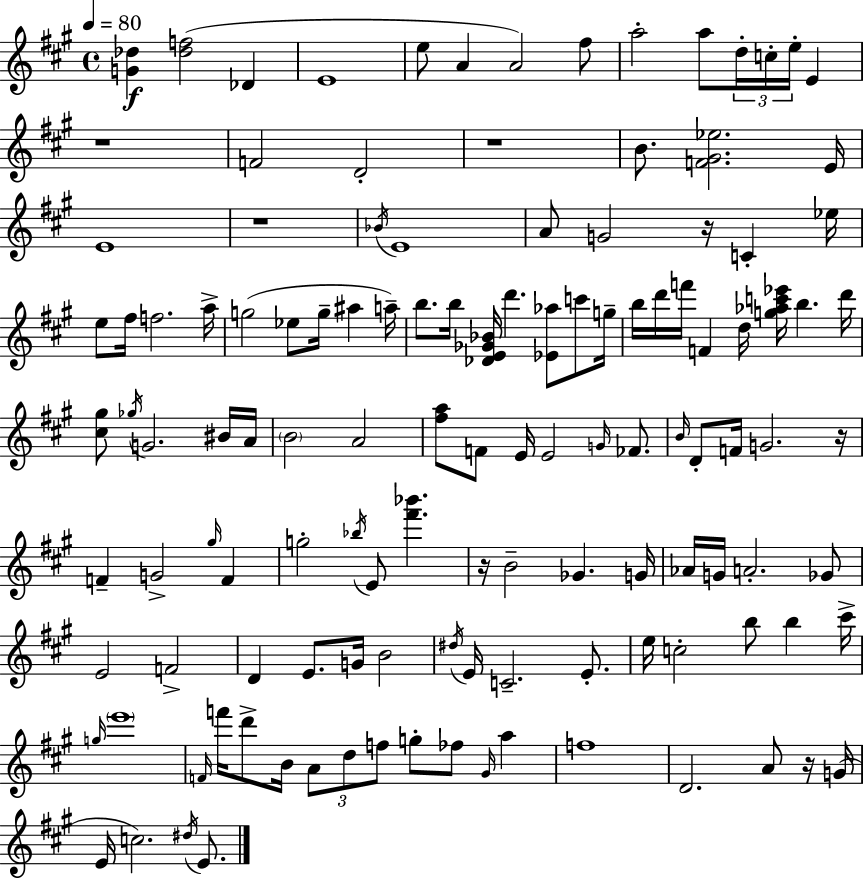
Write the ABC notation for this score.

X:1
T:
M:C
L:1/8
Q:1/4=80
K:A
!f![=G_d]2 ([_d=f]4 _D2 | E8 | e A2 A4) f | .a4 a (3.d/2 .=c/2 .e/2 E2 |
z8 | =F4 .D4 | z8 | B3/2 [=FG_e]6 =E/2 |
E8 | z8 | {/_B/2} E8 | A =G4 z/2 .=C2 _e/2 |
e f/2 =f6 !accent!a/2 | (=g4 _e !tenuto!=g/2 ^a2 !tenuto!=a/2) | b3/2 b/2 [_DE_G_B]/2 =d'3 [_E_a] =c' !tenuto!=g/2 | b/2 d'/2 =f'/2 =F2 d/2 [=g_a=c'_e']/2 b3 d'/2 |
[cg] {/_g/2} =G6 ^B/2 A/2 | B4 A4 | [fa] =F E/2 E4 {=G/2} _F3/2 | {B/2} .D =F/2 =G6 z/2 |
!tenuto!=F2 !accent!=G4 {^g/2} =F2 | .=g4 {/_b/2} E [f'_b']3 | z/2 !tenuto!B4 _G3 =G/2 | _A/2 =G/2 .=A6 _G |
E4 !accent!=F4 | D2 E3/2 =G/2 B4 | {/^d/2} E/2 !tenuto!=C6 .E3/2 | e/2 .=c4 b b2 !accent!^c'/2 |
{=g/2} e'8 | {=F/2} =f'/2 !accent!d' B/2 (3A d =f .=g _f {^G/2} a2 | =f8 | D6 A z/2 (=G/2 |
E/2 =c6) {/^d/2} E3/2 |]